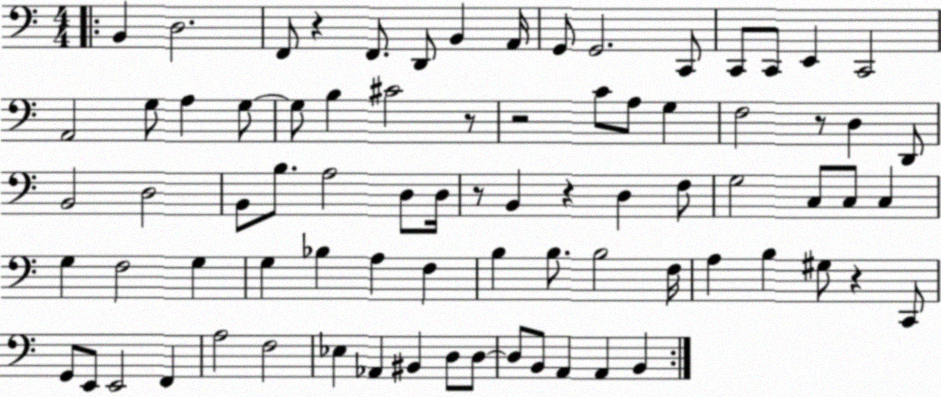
X:1
T:
M:4/4
L:1/8
K:C clef=bass
|: B,,2 D,6 | F,, z2 F,,3/2 D,, B,,2 A,,/2 | G,, G,,6 C,, | C,, C,, E,,2 C,,4 |
A,,4 G, A,2 G,- | G, B,2 ^C4 z | z4 C A, G,2 | F,4 z D,2 D,, |
B,,4 D,4 | B,, B,3/2 A,4 D, D,/2 | z B,,2 z2 D,2 F, | G,4 C, C, C,2 |
G,2 F,4 G,2 | G,2 _B,2 A,2 F,2 | B,2 B,3/2 B,4 F,/2 | A,2 B,2 ^G, z2 C,, |
G,, E,, E,,4 F,,2 | A,4 F,4 | _E,2 _A,,2 ^B,,2 D, D,- | D, B,, A,,2 A,,2 B,,2 :|